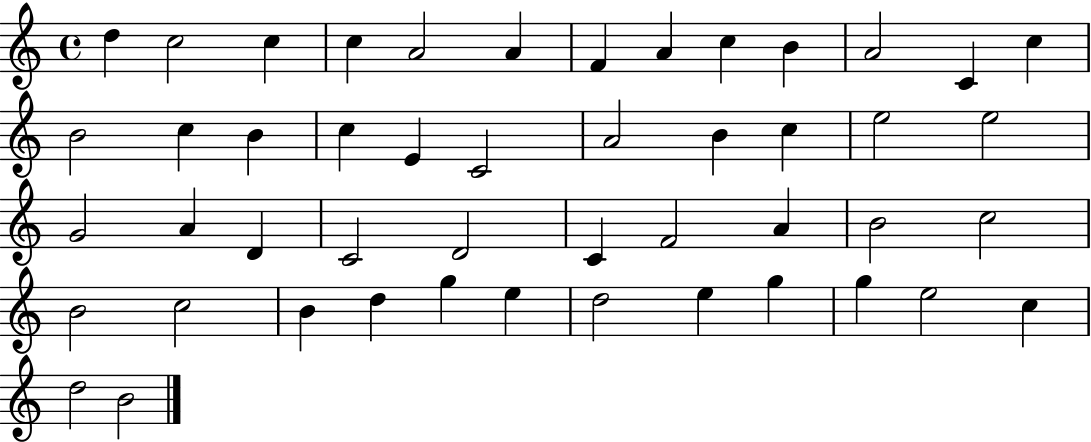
X:1
T:
M:C
L:1/8
K:C
d2 c4 c2 | c2 A4 A2 | F2 A2 c2 B2 | A4 C2 c2 |
B4 c2 B2 | c2 E2 C4 | A4 B2 c2 | e4 e4 |
G4 A2 D2 | C4 D4 | C2 F4 A2 | B4 c4 |
B4 c4 | B2 d2 g2 e2 | d4 e2 g2 | g2 e4 c2 |
d4 B4 |]